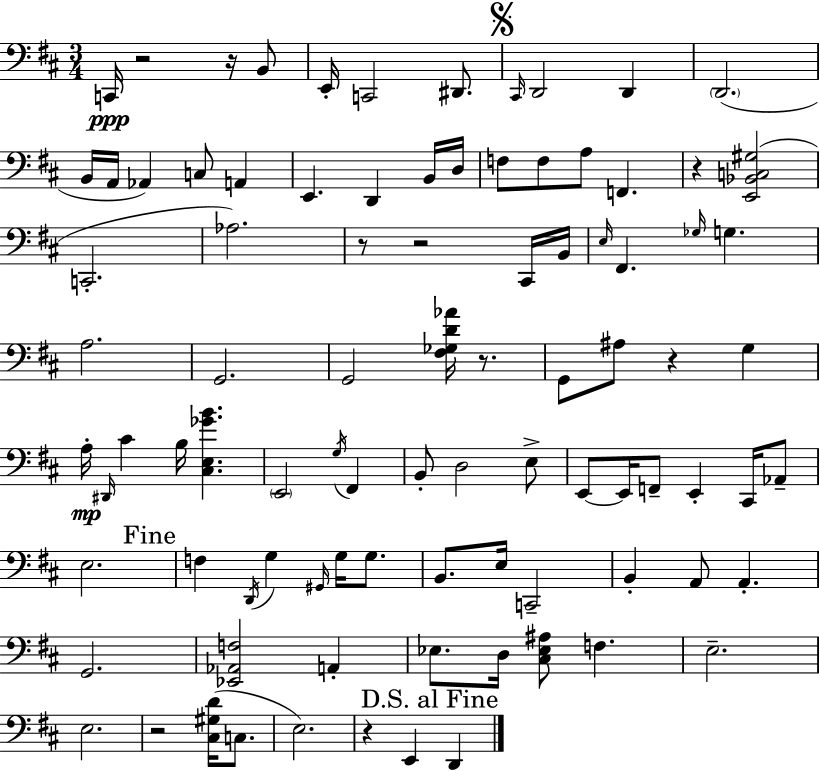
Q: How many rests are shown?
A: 9